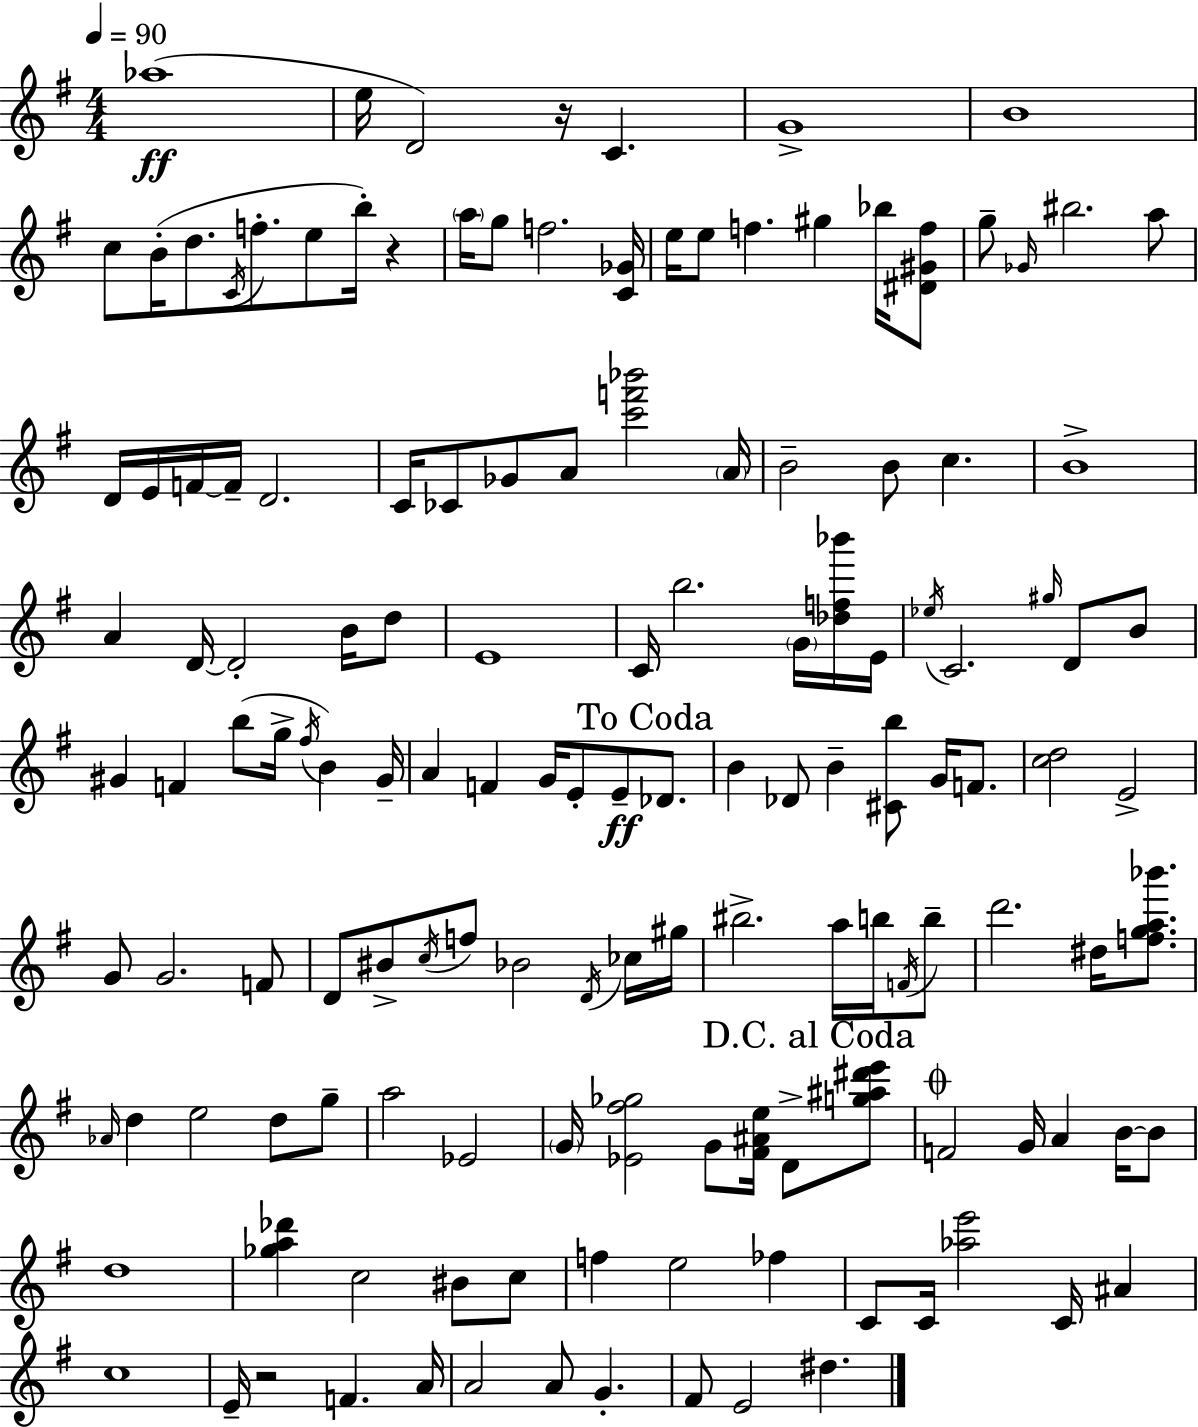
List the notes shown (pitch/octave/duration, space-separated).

Ab5/w E5/s D4/h R/s C4/q. G4/w B4/w C5/e B4/s D5/e. {C4/s} F5/e. E5/e B5/s R/q A5/s G5/e F5/h. [C4,Gb4]/s E5/s E5/e F5/q. G#5/q Bb5/s [D#4,G#4,F5]/e G5/e {Gb4/s} B#5/h. A5/e D4/s E4/s F4/s F4/s D4/h. C4/s Cb4/e Gb4/e A4/e [C6,F6,Bb6]/h A4/s B4/h B4/e C5/q. B4/w A4/q D4/s D4/h B4/s D5/e E4/w C4/s B5/h. G4/s [Db5,F5,Bb6]/s E4/s {Eb5/s} C4/h. {G#5/s} D4/e B4/e G#4/q F4/q B5/e G5/s {F#5/s} B4/q G#4/s A4/q F4/q G4/s E4/e E4/e Db4/e. B4/q Db4/e B4/q [C#4,B5]/e G4/s F4/e. [C5,D5]/h E4/h G4/e G4/h. F4/e D4/e B#4/e {C5/s} F5/e Bb4/h {D4/s} Cb5/s G#5/s B#5/h. A5/s B5/s {F4/s} B5/e D6/h. D#5/s [F5,G5,A5,Bb6]/e. {Ab4/s} D5/q E5/h D5/e G5/e A5/h Eb4/h G4/s [Eb4,F#5,Gb5]/h G4/e [F#4,A#4,E5]/s D4/e [G5,A#5,D#6,E6]/e F4/h G4/s A4/q B4/s B4/e D5/w [Gb5,A5,Db6]/q C5/h B#4/e C5/e F5/q E5/h Fb5/q C4/e C4/s [Ab5,E6]/h C4/s A#4/q C5/w E4/s R/h F4/q. A4/s A4/h A4/e G4/q. F#4/e E4/h D#5/q.